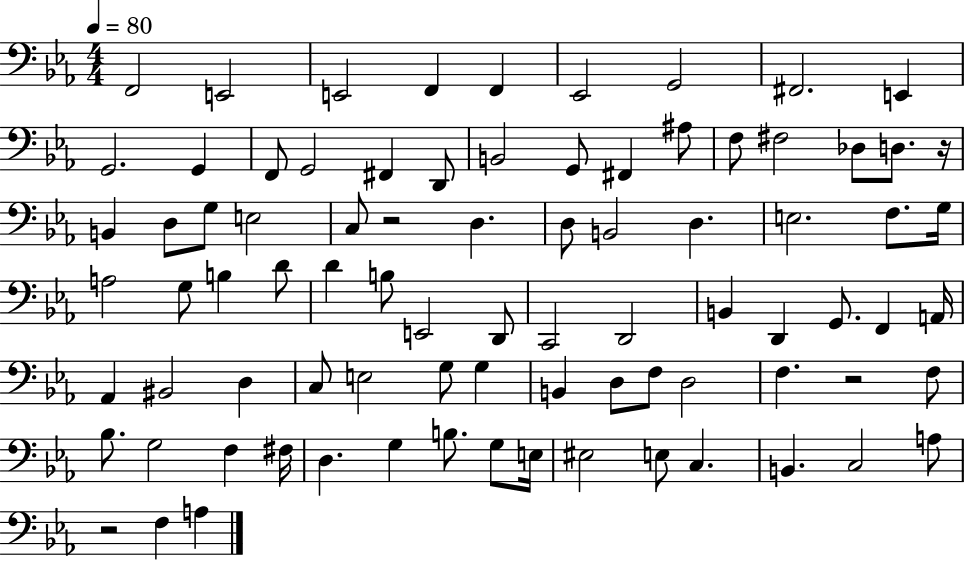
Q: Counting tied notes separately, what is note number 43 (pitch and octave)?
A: D2